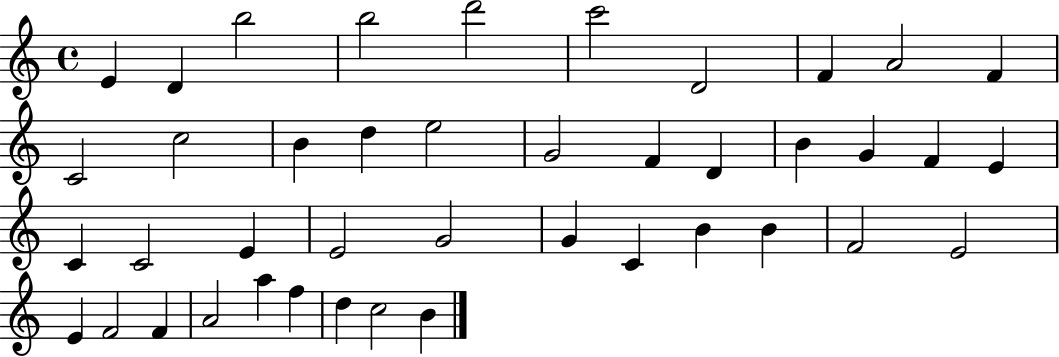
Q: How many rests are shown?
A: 0